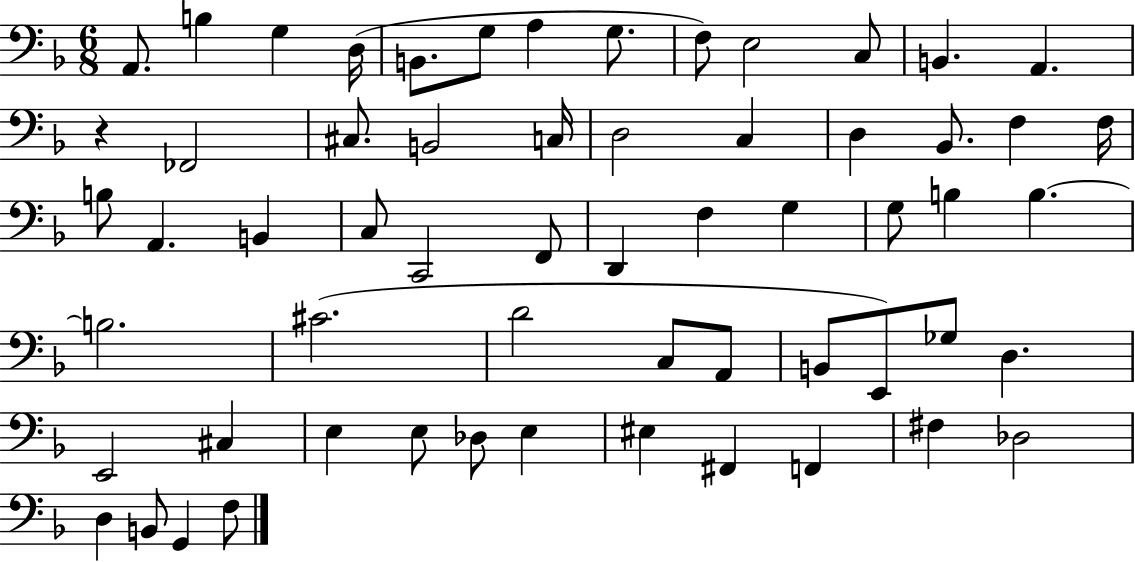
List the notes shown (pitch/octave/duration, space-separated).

A2/e. B3/q G3/q D3/s B2/e. G3/e A3/q G3/e. F3/e E3/h C3/e B2/q. A2/q. R/q Fb2/h C#3/e. B2/h C3/s D3/h C3/q D3/q Bb2/e. F3/q F3/s B3/e A2/q. B2/q C3/e C2/h F2/e D2/q F3/q G3/q G3/e B3/q B3/q. B3/h. C#4/h. D4/h C3/e A2/e B2/e E2/e Gb3/e D3/q. E2/h C#3/q E3/q E3/e Db3/e E3/q E#3/q F#2/q F2/q F#3/q Db3/h D3/q B2/e G2/q F3/e